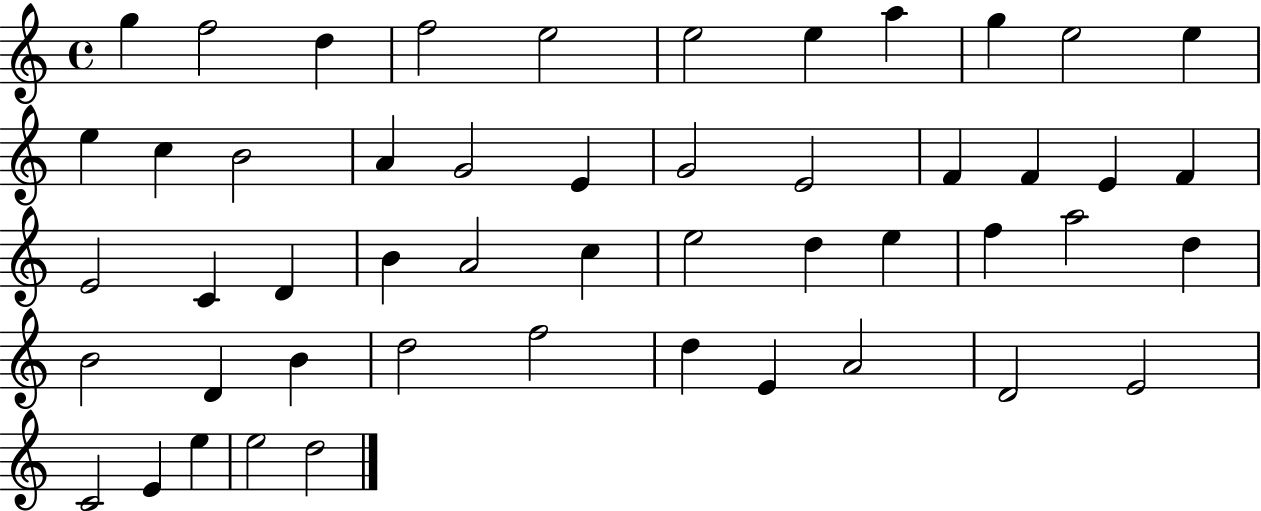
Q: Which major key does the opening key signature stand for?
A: C major